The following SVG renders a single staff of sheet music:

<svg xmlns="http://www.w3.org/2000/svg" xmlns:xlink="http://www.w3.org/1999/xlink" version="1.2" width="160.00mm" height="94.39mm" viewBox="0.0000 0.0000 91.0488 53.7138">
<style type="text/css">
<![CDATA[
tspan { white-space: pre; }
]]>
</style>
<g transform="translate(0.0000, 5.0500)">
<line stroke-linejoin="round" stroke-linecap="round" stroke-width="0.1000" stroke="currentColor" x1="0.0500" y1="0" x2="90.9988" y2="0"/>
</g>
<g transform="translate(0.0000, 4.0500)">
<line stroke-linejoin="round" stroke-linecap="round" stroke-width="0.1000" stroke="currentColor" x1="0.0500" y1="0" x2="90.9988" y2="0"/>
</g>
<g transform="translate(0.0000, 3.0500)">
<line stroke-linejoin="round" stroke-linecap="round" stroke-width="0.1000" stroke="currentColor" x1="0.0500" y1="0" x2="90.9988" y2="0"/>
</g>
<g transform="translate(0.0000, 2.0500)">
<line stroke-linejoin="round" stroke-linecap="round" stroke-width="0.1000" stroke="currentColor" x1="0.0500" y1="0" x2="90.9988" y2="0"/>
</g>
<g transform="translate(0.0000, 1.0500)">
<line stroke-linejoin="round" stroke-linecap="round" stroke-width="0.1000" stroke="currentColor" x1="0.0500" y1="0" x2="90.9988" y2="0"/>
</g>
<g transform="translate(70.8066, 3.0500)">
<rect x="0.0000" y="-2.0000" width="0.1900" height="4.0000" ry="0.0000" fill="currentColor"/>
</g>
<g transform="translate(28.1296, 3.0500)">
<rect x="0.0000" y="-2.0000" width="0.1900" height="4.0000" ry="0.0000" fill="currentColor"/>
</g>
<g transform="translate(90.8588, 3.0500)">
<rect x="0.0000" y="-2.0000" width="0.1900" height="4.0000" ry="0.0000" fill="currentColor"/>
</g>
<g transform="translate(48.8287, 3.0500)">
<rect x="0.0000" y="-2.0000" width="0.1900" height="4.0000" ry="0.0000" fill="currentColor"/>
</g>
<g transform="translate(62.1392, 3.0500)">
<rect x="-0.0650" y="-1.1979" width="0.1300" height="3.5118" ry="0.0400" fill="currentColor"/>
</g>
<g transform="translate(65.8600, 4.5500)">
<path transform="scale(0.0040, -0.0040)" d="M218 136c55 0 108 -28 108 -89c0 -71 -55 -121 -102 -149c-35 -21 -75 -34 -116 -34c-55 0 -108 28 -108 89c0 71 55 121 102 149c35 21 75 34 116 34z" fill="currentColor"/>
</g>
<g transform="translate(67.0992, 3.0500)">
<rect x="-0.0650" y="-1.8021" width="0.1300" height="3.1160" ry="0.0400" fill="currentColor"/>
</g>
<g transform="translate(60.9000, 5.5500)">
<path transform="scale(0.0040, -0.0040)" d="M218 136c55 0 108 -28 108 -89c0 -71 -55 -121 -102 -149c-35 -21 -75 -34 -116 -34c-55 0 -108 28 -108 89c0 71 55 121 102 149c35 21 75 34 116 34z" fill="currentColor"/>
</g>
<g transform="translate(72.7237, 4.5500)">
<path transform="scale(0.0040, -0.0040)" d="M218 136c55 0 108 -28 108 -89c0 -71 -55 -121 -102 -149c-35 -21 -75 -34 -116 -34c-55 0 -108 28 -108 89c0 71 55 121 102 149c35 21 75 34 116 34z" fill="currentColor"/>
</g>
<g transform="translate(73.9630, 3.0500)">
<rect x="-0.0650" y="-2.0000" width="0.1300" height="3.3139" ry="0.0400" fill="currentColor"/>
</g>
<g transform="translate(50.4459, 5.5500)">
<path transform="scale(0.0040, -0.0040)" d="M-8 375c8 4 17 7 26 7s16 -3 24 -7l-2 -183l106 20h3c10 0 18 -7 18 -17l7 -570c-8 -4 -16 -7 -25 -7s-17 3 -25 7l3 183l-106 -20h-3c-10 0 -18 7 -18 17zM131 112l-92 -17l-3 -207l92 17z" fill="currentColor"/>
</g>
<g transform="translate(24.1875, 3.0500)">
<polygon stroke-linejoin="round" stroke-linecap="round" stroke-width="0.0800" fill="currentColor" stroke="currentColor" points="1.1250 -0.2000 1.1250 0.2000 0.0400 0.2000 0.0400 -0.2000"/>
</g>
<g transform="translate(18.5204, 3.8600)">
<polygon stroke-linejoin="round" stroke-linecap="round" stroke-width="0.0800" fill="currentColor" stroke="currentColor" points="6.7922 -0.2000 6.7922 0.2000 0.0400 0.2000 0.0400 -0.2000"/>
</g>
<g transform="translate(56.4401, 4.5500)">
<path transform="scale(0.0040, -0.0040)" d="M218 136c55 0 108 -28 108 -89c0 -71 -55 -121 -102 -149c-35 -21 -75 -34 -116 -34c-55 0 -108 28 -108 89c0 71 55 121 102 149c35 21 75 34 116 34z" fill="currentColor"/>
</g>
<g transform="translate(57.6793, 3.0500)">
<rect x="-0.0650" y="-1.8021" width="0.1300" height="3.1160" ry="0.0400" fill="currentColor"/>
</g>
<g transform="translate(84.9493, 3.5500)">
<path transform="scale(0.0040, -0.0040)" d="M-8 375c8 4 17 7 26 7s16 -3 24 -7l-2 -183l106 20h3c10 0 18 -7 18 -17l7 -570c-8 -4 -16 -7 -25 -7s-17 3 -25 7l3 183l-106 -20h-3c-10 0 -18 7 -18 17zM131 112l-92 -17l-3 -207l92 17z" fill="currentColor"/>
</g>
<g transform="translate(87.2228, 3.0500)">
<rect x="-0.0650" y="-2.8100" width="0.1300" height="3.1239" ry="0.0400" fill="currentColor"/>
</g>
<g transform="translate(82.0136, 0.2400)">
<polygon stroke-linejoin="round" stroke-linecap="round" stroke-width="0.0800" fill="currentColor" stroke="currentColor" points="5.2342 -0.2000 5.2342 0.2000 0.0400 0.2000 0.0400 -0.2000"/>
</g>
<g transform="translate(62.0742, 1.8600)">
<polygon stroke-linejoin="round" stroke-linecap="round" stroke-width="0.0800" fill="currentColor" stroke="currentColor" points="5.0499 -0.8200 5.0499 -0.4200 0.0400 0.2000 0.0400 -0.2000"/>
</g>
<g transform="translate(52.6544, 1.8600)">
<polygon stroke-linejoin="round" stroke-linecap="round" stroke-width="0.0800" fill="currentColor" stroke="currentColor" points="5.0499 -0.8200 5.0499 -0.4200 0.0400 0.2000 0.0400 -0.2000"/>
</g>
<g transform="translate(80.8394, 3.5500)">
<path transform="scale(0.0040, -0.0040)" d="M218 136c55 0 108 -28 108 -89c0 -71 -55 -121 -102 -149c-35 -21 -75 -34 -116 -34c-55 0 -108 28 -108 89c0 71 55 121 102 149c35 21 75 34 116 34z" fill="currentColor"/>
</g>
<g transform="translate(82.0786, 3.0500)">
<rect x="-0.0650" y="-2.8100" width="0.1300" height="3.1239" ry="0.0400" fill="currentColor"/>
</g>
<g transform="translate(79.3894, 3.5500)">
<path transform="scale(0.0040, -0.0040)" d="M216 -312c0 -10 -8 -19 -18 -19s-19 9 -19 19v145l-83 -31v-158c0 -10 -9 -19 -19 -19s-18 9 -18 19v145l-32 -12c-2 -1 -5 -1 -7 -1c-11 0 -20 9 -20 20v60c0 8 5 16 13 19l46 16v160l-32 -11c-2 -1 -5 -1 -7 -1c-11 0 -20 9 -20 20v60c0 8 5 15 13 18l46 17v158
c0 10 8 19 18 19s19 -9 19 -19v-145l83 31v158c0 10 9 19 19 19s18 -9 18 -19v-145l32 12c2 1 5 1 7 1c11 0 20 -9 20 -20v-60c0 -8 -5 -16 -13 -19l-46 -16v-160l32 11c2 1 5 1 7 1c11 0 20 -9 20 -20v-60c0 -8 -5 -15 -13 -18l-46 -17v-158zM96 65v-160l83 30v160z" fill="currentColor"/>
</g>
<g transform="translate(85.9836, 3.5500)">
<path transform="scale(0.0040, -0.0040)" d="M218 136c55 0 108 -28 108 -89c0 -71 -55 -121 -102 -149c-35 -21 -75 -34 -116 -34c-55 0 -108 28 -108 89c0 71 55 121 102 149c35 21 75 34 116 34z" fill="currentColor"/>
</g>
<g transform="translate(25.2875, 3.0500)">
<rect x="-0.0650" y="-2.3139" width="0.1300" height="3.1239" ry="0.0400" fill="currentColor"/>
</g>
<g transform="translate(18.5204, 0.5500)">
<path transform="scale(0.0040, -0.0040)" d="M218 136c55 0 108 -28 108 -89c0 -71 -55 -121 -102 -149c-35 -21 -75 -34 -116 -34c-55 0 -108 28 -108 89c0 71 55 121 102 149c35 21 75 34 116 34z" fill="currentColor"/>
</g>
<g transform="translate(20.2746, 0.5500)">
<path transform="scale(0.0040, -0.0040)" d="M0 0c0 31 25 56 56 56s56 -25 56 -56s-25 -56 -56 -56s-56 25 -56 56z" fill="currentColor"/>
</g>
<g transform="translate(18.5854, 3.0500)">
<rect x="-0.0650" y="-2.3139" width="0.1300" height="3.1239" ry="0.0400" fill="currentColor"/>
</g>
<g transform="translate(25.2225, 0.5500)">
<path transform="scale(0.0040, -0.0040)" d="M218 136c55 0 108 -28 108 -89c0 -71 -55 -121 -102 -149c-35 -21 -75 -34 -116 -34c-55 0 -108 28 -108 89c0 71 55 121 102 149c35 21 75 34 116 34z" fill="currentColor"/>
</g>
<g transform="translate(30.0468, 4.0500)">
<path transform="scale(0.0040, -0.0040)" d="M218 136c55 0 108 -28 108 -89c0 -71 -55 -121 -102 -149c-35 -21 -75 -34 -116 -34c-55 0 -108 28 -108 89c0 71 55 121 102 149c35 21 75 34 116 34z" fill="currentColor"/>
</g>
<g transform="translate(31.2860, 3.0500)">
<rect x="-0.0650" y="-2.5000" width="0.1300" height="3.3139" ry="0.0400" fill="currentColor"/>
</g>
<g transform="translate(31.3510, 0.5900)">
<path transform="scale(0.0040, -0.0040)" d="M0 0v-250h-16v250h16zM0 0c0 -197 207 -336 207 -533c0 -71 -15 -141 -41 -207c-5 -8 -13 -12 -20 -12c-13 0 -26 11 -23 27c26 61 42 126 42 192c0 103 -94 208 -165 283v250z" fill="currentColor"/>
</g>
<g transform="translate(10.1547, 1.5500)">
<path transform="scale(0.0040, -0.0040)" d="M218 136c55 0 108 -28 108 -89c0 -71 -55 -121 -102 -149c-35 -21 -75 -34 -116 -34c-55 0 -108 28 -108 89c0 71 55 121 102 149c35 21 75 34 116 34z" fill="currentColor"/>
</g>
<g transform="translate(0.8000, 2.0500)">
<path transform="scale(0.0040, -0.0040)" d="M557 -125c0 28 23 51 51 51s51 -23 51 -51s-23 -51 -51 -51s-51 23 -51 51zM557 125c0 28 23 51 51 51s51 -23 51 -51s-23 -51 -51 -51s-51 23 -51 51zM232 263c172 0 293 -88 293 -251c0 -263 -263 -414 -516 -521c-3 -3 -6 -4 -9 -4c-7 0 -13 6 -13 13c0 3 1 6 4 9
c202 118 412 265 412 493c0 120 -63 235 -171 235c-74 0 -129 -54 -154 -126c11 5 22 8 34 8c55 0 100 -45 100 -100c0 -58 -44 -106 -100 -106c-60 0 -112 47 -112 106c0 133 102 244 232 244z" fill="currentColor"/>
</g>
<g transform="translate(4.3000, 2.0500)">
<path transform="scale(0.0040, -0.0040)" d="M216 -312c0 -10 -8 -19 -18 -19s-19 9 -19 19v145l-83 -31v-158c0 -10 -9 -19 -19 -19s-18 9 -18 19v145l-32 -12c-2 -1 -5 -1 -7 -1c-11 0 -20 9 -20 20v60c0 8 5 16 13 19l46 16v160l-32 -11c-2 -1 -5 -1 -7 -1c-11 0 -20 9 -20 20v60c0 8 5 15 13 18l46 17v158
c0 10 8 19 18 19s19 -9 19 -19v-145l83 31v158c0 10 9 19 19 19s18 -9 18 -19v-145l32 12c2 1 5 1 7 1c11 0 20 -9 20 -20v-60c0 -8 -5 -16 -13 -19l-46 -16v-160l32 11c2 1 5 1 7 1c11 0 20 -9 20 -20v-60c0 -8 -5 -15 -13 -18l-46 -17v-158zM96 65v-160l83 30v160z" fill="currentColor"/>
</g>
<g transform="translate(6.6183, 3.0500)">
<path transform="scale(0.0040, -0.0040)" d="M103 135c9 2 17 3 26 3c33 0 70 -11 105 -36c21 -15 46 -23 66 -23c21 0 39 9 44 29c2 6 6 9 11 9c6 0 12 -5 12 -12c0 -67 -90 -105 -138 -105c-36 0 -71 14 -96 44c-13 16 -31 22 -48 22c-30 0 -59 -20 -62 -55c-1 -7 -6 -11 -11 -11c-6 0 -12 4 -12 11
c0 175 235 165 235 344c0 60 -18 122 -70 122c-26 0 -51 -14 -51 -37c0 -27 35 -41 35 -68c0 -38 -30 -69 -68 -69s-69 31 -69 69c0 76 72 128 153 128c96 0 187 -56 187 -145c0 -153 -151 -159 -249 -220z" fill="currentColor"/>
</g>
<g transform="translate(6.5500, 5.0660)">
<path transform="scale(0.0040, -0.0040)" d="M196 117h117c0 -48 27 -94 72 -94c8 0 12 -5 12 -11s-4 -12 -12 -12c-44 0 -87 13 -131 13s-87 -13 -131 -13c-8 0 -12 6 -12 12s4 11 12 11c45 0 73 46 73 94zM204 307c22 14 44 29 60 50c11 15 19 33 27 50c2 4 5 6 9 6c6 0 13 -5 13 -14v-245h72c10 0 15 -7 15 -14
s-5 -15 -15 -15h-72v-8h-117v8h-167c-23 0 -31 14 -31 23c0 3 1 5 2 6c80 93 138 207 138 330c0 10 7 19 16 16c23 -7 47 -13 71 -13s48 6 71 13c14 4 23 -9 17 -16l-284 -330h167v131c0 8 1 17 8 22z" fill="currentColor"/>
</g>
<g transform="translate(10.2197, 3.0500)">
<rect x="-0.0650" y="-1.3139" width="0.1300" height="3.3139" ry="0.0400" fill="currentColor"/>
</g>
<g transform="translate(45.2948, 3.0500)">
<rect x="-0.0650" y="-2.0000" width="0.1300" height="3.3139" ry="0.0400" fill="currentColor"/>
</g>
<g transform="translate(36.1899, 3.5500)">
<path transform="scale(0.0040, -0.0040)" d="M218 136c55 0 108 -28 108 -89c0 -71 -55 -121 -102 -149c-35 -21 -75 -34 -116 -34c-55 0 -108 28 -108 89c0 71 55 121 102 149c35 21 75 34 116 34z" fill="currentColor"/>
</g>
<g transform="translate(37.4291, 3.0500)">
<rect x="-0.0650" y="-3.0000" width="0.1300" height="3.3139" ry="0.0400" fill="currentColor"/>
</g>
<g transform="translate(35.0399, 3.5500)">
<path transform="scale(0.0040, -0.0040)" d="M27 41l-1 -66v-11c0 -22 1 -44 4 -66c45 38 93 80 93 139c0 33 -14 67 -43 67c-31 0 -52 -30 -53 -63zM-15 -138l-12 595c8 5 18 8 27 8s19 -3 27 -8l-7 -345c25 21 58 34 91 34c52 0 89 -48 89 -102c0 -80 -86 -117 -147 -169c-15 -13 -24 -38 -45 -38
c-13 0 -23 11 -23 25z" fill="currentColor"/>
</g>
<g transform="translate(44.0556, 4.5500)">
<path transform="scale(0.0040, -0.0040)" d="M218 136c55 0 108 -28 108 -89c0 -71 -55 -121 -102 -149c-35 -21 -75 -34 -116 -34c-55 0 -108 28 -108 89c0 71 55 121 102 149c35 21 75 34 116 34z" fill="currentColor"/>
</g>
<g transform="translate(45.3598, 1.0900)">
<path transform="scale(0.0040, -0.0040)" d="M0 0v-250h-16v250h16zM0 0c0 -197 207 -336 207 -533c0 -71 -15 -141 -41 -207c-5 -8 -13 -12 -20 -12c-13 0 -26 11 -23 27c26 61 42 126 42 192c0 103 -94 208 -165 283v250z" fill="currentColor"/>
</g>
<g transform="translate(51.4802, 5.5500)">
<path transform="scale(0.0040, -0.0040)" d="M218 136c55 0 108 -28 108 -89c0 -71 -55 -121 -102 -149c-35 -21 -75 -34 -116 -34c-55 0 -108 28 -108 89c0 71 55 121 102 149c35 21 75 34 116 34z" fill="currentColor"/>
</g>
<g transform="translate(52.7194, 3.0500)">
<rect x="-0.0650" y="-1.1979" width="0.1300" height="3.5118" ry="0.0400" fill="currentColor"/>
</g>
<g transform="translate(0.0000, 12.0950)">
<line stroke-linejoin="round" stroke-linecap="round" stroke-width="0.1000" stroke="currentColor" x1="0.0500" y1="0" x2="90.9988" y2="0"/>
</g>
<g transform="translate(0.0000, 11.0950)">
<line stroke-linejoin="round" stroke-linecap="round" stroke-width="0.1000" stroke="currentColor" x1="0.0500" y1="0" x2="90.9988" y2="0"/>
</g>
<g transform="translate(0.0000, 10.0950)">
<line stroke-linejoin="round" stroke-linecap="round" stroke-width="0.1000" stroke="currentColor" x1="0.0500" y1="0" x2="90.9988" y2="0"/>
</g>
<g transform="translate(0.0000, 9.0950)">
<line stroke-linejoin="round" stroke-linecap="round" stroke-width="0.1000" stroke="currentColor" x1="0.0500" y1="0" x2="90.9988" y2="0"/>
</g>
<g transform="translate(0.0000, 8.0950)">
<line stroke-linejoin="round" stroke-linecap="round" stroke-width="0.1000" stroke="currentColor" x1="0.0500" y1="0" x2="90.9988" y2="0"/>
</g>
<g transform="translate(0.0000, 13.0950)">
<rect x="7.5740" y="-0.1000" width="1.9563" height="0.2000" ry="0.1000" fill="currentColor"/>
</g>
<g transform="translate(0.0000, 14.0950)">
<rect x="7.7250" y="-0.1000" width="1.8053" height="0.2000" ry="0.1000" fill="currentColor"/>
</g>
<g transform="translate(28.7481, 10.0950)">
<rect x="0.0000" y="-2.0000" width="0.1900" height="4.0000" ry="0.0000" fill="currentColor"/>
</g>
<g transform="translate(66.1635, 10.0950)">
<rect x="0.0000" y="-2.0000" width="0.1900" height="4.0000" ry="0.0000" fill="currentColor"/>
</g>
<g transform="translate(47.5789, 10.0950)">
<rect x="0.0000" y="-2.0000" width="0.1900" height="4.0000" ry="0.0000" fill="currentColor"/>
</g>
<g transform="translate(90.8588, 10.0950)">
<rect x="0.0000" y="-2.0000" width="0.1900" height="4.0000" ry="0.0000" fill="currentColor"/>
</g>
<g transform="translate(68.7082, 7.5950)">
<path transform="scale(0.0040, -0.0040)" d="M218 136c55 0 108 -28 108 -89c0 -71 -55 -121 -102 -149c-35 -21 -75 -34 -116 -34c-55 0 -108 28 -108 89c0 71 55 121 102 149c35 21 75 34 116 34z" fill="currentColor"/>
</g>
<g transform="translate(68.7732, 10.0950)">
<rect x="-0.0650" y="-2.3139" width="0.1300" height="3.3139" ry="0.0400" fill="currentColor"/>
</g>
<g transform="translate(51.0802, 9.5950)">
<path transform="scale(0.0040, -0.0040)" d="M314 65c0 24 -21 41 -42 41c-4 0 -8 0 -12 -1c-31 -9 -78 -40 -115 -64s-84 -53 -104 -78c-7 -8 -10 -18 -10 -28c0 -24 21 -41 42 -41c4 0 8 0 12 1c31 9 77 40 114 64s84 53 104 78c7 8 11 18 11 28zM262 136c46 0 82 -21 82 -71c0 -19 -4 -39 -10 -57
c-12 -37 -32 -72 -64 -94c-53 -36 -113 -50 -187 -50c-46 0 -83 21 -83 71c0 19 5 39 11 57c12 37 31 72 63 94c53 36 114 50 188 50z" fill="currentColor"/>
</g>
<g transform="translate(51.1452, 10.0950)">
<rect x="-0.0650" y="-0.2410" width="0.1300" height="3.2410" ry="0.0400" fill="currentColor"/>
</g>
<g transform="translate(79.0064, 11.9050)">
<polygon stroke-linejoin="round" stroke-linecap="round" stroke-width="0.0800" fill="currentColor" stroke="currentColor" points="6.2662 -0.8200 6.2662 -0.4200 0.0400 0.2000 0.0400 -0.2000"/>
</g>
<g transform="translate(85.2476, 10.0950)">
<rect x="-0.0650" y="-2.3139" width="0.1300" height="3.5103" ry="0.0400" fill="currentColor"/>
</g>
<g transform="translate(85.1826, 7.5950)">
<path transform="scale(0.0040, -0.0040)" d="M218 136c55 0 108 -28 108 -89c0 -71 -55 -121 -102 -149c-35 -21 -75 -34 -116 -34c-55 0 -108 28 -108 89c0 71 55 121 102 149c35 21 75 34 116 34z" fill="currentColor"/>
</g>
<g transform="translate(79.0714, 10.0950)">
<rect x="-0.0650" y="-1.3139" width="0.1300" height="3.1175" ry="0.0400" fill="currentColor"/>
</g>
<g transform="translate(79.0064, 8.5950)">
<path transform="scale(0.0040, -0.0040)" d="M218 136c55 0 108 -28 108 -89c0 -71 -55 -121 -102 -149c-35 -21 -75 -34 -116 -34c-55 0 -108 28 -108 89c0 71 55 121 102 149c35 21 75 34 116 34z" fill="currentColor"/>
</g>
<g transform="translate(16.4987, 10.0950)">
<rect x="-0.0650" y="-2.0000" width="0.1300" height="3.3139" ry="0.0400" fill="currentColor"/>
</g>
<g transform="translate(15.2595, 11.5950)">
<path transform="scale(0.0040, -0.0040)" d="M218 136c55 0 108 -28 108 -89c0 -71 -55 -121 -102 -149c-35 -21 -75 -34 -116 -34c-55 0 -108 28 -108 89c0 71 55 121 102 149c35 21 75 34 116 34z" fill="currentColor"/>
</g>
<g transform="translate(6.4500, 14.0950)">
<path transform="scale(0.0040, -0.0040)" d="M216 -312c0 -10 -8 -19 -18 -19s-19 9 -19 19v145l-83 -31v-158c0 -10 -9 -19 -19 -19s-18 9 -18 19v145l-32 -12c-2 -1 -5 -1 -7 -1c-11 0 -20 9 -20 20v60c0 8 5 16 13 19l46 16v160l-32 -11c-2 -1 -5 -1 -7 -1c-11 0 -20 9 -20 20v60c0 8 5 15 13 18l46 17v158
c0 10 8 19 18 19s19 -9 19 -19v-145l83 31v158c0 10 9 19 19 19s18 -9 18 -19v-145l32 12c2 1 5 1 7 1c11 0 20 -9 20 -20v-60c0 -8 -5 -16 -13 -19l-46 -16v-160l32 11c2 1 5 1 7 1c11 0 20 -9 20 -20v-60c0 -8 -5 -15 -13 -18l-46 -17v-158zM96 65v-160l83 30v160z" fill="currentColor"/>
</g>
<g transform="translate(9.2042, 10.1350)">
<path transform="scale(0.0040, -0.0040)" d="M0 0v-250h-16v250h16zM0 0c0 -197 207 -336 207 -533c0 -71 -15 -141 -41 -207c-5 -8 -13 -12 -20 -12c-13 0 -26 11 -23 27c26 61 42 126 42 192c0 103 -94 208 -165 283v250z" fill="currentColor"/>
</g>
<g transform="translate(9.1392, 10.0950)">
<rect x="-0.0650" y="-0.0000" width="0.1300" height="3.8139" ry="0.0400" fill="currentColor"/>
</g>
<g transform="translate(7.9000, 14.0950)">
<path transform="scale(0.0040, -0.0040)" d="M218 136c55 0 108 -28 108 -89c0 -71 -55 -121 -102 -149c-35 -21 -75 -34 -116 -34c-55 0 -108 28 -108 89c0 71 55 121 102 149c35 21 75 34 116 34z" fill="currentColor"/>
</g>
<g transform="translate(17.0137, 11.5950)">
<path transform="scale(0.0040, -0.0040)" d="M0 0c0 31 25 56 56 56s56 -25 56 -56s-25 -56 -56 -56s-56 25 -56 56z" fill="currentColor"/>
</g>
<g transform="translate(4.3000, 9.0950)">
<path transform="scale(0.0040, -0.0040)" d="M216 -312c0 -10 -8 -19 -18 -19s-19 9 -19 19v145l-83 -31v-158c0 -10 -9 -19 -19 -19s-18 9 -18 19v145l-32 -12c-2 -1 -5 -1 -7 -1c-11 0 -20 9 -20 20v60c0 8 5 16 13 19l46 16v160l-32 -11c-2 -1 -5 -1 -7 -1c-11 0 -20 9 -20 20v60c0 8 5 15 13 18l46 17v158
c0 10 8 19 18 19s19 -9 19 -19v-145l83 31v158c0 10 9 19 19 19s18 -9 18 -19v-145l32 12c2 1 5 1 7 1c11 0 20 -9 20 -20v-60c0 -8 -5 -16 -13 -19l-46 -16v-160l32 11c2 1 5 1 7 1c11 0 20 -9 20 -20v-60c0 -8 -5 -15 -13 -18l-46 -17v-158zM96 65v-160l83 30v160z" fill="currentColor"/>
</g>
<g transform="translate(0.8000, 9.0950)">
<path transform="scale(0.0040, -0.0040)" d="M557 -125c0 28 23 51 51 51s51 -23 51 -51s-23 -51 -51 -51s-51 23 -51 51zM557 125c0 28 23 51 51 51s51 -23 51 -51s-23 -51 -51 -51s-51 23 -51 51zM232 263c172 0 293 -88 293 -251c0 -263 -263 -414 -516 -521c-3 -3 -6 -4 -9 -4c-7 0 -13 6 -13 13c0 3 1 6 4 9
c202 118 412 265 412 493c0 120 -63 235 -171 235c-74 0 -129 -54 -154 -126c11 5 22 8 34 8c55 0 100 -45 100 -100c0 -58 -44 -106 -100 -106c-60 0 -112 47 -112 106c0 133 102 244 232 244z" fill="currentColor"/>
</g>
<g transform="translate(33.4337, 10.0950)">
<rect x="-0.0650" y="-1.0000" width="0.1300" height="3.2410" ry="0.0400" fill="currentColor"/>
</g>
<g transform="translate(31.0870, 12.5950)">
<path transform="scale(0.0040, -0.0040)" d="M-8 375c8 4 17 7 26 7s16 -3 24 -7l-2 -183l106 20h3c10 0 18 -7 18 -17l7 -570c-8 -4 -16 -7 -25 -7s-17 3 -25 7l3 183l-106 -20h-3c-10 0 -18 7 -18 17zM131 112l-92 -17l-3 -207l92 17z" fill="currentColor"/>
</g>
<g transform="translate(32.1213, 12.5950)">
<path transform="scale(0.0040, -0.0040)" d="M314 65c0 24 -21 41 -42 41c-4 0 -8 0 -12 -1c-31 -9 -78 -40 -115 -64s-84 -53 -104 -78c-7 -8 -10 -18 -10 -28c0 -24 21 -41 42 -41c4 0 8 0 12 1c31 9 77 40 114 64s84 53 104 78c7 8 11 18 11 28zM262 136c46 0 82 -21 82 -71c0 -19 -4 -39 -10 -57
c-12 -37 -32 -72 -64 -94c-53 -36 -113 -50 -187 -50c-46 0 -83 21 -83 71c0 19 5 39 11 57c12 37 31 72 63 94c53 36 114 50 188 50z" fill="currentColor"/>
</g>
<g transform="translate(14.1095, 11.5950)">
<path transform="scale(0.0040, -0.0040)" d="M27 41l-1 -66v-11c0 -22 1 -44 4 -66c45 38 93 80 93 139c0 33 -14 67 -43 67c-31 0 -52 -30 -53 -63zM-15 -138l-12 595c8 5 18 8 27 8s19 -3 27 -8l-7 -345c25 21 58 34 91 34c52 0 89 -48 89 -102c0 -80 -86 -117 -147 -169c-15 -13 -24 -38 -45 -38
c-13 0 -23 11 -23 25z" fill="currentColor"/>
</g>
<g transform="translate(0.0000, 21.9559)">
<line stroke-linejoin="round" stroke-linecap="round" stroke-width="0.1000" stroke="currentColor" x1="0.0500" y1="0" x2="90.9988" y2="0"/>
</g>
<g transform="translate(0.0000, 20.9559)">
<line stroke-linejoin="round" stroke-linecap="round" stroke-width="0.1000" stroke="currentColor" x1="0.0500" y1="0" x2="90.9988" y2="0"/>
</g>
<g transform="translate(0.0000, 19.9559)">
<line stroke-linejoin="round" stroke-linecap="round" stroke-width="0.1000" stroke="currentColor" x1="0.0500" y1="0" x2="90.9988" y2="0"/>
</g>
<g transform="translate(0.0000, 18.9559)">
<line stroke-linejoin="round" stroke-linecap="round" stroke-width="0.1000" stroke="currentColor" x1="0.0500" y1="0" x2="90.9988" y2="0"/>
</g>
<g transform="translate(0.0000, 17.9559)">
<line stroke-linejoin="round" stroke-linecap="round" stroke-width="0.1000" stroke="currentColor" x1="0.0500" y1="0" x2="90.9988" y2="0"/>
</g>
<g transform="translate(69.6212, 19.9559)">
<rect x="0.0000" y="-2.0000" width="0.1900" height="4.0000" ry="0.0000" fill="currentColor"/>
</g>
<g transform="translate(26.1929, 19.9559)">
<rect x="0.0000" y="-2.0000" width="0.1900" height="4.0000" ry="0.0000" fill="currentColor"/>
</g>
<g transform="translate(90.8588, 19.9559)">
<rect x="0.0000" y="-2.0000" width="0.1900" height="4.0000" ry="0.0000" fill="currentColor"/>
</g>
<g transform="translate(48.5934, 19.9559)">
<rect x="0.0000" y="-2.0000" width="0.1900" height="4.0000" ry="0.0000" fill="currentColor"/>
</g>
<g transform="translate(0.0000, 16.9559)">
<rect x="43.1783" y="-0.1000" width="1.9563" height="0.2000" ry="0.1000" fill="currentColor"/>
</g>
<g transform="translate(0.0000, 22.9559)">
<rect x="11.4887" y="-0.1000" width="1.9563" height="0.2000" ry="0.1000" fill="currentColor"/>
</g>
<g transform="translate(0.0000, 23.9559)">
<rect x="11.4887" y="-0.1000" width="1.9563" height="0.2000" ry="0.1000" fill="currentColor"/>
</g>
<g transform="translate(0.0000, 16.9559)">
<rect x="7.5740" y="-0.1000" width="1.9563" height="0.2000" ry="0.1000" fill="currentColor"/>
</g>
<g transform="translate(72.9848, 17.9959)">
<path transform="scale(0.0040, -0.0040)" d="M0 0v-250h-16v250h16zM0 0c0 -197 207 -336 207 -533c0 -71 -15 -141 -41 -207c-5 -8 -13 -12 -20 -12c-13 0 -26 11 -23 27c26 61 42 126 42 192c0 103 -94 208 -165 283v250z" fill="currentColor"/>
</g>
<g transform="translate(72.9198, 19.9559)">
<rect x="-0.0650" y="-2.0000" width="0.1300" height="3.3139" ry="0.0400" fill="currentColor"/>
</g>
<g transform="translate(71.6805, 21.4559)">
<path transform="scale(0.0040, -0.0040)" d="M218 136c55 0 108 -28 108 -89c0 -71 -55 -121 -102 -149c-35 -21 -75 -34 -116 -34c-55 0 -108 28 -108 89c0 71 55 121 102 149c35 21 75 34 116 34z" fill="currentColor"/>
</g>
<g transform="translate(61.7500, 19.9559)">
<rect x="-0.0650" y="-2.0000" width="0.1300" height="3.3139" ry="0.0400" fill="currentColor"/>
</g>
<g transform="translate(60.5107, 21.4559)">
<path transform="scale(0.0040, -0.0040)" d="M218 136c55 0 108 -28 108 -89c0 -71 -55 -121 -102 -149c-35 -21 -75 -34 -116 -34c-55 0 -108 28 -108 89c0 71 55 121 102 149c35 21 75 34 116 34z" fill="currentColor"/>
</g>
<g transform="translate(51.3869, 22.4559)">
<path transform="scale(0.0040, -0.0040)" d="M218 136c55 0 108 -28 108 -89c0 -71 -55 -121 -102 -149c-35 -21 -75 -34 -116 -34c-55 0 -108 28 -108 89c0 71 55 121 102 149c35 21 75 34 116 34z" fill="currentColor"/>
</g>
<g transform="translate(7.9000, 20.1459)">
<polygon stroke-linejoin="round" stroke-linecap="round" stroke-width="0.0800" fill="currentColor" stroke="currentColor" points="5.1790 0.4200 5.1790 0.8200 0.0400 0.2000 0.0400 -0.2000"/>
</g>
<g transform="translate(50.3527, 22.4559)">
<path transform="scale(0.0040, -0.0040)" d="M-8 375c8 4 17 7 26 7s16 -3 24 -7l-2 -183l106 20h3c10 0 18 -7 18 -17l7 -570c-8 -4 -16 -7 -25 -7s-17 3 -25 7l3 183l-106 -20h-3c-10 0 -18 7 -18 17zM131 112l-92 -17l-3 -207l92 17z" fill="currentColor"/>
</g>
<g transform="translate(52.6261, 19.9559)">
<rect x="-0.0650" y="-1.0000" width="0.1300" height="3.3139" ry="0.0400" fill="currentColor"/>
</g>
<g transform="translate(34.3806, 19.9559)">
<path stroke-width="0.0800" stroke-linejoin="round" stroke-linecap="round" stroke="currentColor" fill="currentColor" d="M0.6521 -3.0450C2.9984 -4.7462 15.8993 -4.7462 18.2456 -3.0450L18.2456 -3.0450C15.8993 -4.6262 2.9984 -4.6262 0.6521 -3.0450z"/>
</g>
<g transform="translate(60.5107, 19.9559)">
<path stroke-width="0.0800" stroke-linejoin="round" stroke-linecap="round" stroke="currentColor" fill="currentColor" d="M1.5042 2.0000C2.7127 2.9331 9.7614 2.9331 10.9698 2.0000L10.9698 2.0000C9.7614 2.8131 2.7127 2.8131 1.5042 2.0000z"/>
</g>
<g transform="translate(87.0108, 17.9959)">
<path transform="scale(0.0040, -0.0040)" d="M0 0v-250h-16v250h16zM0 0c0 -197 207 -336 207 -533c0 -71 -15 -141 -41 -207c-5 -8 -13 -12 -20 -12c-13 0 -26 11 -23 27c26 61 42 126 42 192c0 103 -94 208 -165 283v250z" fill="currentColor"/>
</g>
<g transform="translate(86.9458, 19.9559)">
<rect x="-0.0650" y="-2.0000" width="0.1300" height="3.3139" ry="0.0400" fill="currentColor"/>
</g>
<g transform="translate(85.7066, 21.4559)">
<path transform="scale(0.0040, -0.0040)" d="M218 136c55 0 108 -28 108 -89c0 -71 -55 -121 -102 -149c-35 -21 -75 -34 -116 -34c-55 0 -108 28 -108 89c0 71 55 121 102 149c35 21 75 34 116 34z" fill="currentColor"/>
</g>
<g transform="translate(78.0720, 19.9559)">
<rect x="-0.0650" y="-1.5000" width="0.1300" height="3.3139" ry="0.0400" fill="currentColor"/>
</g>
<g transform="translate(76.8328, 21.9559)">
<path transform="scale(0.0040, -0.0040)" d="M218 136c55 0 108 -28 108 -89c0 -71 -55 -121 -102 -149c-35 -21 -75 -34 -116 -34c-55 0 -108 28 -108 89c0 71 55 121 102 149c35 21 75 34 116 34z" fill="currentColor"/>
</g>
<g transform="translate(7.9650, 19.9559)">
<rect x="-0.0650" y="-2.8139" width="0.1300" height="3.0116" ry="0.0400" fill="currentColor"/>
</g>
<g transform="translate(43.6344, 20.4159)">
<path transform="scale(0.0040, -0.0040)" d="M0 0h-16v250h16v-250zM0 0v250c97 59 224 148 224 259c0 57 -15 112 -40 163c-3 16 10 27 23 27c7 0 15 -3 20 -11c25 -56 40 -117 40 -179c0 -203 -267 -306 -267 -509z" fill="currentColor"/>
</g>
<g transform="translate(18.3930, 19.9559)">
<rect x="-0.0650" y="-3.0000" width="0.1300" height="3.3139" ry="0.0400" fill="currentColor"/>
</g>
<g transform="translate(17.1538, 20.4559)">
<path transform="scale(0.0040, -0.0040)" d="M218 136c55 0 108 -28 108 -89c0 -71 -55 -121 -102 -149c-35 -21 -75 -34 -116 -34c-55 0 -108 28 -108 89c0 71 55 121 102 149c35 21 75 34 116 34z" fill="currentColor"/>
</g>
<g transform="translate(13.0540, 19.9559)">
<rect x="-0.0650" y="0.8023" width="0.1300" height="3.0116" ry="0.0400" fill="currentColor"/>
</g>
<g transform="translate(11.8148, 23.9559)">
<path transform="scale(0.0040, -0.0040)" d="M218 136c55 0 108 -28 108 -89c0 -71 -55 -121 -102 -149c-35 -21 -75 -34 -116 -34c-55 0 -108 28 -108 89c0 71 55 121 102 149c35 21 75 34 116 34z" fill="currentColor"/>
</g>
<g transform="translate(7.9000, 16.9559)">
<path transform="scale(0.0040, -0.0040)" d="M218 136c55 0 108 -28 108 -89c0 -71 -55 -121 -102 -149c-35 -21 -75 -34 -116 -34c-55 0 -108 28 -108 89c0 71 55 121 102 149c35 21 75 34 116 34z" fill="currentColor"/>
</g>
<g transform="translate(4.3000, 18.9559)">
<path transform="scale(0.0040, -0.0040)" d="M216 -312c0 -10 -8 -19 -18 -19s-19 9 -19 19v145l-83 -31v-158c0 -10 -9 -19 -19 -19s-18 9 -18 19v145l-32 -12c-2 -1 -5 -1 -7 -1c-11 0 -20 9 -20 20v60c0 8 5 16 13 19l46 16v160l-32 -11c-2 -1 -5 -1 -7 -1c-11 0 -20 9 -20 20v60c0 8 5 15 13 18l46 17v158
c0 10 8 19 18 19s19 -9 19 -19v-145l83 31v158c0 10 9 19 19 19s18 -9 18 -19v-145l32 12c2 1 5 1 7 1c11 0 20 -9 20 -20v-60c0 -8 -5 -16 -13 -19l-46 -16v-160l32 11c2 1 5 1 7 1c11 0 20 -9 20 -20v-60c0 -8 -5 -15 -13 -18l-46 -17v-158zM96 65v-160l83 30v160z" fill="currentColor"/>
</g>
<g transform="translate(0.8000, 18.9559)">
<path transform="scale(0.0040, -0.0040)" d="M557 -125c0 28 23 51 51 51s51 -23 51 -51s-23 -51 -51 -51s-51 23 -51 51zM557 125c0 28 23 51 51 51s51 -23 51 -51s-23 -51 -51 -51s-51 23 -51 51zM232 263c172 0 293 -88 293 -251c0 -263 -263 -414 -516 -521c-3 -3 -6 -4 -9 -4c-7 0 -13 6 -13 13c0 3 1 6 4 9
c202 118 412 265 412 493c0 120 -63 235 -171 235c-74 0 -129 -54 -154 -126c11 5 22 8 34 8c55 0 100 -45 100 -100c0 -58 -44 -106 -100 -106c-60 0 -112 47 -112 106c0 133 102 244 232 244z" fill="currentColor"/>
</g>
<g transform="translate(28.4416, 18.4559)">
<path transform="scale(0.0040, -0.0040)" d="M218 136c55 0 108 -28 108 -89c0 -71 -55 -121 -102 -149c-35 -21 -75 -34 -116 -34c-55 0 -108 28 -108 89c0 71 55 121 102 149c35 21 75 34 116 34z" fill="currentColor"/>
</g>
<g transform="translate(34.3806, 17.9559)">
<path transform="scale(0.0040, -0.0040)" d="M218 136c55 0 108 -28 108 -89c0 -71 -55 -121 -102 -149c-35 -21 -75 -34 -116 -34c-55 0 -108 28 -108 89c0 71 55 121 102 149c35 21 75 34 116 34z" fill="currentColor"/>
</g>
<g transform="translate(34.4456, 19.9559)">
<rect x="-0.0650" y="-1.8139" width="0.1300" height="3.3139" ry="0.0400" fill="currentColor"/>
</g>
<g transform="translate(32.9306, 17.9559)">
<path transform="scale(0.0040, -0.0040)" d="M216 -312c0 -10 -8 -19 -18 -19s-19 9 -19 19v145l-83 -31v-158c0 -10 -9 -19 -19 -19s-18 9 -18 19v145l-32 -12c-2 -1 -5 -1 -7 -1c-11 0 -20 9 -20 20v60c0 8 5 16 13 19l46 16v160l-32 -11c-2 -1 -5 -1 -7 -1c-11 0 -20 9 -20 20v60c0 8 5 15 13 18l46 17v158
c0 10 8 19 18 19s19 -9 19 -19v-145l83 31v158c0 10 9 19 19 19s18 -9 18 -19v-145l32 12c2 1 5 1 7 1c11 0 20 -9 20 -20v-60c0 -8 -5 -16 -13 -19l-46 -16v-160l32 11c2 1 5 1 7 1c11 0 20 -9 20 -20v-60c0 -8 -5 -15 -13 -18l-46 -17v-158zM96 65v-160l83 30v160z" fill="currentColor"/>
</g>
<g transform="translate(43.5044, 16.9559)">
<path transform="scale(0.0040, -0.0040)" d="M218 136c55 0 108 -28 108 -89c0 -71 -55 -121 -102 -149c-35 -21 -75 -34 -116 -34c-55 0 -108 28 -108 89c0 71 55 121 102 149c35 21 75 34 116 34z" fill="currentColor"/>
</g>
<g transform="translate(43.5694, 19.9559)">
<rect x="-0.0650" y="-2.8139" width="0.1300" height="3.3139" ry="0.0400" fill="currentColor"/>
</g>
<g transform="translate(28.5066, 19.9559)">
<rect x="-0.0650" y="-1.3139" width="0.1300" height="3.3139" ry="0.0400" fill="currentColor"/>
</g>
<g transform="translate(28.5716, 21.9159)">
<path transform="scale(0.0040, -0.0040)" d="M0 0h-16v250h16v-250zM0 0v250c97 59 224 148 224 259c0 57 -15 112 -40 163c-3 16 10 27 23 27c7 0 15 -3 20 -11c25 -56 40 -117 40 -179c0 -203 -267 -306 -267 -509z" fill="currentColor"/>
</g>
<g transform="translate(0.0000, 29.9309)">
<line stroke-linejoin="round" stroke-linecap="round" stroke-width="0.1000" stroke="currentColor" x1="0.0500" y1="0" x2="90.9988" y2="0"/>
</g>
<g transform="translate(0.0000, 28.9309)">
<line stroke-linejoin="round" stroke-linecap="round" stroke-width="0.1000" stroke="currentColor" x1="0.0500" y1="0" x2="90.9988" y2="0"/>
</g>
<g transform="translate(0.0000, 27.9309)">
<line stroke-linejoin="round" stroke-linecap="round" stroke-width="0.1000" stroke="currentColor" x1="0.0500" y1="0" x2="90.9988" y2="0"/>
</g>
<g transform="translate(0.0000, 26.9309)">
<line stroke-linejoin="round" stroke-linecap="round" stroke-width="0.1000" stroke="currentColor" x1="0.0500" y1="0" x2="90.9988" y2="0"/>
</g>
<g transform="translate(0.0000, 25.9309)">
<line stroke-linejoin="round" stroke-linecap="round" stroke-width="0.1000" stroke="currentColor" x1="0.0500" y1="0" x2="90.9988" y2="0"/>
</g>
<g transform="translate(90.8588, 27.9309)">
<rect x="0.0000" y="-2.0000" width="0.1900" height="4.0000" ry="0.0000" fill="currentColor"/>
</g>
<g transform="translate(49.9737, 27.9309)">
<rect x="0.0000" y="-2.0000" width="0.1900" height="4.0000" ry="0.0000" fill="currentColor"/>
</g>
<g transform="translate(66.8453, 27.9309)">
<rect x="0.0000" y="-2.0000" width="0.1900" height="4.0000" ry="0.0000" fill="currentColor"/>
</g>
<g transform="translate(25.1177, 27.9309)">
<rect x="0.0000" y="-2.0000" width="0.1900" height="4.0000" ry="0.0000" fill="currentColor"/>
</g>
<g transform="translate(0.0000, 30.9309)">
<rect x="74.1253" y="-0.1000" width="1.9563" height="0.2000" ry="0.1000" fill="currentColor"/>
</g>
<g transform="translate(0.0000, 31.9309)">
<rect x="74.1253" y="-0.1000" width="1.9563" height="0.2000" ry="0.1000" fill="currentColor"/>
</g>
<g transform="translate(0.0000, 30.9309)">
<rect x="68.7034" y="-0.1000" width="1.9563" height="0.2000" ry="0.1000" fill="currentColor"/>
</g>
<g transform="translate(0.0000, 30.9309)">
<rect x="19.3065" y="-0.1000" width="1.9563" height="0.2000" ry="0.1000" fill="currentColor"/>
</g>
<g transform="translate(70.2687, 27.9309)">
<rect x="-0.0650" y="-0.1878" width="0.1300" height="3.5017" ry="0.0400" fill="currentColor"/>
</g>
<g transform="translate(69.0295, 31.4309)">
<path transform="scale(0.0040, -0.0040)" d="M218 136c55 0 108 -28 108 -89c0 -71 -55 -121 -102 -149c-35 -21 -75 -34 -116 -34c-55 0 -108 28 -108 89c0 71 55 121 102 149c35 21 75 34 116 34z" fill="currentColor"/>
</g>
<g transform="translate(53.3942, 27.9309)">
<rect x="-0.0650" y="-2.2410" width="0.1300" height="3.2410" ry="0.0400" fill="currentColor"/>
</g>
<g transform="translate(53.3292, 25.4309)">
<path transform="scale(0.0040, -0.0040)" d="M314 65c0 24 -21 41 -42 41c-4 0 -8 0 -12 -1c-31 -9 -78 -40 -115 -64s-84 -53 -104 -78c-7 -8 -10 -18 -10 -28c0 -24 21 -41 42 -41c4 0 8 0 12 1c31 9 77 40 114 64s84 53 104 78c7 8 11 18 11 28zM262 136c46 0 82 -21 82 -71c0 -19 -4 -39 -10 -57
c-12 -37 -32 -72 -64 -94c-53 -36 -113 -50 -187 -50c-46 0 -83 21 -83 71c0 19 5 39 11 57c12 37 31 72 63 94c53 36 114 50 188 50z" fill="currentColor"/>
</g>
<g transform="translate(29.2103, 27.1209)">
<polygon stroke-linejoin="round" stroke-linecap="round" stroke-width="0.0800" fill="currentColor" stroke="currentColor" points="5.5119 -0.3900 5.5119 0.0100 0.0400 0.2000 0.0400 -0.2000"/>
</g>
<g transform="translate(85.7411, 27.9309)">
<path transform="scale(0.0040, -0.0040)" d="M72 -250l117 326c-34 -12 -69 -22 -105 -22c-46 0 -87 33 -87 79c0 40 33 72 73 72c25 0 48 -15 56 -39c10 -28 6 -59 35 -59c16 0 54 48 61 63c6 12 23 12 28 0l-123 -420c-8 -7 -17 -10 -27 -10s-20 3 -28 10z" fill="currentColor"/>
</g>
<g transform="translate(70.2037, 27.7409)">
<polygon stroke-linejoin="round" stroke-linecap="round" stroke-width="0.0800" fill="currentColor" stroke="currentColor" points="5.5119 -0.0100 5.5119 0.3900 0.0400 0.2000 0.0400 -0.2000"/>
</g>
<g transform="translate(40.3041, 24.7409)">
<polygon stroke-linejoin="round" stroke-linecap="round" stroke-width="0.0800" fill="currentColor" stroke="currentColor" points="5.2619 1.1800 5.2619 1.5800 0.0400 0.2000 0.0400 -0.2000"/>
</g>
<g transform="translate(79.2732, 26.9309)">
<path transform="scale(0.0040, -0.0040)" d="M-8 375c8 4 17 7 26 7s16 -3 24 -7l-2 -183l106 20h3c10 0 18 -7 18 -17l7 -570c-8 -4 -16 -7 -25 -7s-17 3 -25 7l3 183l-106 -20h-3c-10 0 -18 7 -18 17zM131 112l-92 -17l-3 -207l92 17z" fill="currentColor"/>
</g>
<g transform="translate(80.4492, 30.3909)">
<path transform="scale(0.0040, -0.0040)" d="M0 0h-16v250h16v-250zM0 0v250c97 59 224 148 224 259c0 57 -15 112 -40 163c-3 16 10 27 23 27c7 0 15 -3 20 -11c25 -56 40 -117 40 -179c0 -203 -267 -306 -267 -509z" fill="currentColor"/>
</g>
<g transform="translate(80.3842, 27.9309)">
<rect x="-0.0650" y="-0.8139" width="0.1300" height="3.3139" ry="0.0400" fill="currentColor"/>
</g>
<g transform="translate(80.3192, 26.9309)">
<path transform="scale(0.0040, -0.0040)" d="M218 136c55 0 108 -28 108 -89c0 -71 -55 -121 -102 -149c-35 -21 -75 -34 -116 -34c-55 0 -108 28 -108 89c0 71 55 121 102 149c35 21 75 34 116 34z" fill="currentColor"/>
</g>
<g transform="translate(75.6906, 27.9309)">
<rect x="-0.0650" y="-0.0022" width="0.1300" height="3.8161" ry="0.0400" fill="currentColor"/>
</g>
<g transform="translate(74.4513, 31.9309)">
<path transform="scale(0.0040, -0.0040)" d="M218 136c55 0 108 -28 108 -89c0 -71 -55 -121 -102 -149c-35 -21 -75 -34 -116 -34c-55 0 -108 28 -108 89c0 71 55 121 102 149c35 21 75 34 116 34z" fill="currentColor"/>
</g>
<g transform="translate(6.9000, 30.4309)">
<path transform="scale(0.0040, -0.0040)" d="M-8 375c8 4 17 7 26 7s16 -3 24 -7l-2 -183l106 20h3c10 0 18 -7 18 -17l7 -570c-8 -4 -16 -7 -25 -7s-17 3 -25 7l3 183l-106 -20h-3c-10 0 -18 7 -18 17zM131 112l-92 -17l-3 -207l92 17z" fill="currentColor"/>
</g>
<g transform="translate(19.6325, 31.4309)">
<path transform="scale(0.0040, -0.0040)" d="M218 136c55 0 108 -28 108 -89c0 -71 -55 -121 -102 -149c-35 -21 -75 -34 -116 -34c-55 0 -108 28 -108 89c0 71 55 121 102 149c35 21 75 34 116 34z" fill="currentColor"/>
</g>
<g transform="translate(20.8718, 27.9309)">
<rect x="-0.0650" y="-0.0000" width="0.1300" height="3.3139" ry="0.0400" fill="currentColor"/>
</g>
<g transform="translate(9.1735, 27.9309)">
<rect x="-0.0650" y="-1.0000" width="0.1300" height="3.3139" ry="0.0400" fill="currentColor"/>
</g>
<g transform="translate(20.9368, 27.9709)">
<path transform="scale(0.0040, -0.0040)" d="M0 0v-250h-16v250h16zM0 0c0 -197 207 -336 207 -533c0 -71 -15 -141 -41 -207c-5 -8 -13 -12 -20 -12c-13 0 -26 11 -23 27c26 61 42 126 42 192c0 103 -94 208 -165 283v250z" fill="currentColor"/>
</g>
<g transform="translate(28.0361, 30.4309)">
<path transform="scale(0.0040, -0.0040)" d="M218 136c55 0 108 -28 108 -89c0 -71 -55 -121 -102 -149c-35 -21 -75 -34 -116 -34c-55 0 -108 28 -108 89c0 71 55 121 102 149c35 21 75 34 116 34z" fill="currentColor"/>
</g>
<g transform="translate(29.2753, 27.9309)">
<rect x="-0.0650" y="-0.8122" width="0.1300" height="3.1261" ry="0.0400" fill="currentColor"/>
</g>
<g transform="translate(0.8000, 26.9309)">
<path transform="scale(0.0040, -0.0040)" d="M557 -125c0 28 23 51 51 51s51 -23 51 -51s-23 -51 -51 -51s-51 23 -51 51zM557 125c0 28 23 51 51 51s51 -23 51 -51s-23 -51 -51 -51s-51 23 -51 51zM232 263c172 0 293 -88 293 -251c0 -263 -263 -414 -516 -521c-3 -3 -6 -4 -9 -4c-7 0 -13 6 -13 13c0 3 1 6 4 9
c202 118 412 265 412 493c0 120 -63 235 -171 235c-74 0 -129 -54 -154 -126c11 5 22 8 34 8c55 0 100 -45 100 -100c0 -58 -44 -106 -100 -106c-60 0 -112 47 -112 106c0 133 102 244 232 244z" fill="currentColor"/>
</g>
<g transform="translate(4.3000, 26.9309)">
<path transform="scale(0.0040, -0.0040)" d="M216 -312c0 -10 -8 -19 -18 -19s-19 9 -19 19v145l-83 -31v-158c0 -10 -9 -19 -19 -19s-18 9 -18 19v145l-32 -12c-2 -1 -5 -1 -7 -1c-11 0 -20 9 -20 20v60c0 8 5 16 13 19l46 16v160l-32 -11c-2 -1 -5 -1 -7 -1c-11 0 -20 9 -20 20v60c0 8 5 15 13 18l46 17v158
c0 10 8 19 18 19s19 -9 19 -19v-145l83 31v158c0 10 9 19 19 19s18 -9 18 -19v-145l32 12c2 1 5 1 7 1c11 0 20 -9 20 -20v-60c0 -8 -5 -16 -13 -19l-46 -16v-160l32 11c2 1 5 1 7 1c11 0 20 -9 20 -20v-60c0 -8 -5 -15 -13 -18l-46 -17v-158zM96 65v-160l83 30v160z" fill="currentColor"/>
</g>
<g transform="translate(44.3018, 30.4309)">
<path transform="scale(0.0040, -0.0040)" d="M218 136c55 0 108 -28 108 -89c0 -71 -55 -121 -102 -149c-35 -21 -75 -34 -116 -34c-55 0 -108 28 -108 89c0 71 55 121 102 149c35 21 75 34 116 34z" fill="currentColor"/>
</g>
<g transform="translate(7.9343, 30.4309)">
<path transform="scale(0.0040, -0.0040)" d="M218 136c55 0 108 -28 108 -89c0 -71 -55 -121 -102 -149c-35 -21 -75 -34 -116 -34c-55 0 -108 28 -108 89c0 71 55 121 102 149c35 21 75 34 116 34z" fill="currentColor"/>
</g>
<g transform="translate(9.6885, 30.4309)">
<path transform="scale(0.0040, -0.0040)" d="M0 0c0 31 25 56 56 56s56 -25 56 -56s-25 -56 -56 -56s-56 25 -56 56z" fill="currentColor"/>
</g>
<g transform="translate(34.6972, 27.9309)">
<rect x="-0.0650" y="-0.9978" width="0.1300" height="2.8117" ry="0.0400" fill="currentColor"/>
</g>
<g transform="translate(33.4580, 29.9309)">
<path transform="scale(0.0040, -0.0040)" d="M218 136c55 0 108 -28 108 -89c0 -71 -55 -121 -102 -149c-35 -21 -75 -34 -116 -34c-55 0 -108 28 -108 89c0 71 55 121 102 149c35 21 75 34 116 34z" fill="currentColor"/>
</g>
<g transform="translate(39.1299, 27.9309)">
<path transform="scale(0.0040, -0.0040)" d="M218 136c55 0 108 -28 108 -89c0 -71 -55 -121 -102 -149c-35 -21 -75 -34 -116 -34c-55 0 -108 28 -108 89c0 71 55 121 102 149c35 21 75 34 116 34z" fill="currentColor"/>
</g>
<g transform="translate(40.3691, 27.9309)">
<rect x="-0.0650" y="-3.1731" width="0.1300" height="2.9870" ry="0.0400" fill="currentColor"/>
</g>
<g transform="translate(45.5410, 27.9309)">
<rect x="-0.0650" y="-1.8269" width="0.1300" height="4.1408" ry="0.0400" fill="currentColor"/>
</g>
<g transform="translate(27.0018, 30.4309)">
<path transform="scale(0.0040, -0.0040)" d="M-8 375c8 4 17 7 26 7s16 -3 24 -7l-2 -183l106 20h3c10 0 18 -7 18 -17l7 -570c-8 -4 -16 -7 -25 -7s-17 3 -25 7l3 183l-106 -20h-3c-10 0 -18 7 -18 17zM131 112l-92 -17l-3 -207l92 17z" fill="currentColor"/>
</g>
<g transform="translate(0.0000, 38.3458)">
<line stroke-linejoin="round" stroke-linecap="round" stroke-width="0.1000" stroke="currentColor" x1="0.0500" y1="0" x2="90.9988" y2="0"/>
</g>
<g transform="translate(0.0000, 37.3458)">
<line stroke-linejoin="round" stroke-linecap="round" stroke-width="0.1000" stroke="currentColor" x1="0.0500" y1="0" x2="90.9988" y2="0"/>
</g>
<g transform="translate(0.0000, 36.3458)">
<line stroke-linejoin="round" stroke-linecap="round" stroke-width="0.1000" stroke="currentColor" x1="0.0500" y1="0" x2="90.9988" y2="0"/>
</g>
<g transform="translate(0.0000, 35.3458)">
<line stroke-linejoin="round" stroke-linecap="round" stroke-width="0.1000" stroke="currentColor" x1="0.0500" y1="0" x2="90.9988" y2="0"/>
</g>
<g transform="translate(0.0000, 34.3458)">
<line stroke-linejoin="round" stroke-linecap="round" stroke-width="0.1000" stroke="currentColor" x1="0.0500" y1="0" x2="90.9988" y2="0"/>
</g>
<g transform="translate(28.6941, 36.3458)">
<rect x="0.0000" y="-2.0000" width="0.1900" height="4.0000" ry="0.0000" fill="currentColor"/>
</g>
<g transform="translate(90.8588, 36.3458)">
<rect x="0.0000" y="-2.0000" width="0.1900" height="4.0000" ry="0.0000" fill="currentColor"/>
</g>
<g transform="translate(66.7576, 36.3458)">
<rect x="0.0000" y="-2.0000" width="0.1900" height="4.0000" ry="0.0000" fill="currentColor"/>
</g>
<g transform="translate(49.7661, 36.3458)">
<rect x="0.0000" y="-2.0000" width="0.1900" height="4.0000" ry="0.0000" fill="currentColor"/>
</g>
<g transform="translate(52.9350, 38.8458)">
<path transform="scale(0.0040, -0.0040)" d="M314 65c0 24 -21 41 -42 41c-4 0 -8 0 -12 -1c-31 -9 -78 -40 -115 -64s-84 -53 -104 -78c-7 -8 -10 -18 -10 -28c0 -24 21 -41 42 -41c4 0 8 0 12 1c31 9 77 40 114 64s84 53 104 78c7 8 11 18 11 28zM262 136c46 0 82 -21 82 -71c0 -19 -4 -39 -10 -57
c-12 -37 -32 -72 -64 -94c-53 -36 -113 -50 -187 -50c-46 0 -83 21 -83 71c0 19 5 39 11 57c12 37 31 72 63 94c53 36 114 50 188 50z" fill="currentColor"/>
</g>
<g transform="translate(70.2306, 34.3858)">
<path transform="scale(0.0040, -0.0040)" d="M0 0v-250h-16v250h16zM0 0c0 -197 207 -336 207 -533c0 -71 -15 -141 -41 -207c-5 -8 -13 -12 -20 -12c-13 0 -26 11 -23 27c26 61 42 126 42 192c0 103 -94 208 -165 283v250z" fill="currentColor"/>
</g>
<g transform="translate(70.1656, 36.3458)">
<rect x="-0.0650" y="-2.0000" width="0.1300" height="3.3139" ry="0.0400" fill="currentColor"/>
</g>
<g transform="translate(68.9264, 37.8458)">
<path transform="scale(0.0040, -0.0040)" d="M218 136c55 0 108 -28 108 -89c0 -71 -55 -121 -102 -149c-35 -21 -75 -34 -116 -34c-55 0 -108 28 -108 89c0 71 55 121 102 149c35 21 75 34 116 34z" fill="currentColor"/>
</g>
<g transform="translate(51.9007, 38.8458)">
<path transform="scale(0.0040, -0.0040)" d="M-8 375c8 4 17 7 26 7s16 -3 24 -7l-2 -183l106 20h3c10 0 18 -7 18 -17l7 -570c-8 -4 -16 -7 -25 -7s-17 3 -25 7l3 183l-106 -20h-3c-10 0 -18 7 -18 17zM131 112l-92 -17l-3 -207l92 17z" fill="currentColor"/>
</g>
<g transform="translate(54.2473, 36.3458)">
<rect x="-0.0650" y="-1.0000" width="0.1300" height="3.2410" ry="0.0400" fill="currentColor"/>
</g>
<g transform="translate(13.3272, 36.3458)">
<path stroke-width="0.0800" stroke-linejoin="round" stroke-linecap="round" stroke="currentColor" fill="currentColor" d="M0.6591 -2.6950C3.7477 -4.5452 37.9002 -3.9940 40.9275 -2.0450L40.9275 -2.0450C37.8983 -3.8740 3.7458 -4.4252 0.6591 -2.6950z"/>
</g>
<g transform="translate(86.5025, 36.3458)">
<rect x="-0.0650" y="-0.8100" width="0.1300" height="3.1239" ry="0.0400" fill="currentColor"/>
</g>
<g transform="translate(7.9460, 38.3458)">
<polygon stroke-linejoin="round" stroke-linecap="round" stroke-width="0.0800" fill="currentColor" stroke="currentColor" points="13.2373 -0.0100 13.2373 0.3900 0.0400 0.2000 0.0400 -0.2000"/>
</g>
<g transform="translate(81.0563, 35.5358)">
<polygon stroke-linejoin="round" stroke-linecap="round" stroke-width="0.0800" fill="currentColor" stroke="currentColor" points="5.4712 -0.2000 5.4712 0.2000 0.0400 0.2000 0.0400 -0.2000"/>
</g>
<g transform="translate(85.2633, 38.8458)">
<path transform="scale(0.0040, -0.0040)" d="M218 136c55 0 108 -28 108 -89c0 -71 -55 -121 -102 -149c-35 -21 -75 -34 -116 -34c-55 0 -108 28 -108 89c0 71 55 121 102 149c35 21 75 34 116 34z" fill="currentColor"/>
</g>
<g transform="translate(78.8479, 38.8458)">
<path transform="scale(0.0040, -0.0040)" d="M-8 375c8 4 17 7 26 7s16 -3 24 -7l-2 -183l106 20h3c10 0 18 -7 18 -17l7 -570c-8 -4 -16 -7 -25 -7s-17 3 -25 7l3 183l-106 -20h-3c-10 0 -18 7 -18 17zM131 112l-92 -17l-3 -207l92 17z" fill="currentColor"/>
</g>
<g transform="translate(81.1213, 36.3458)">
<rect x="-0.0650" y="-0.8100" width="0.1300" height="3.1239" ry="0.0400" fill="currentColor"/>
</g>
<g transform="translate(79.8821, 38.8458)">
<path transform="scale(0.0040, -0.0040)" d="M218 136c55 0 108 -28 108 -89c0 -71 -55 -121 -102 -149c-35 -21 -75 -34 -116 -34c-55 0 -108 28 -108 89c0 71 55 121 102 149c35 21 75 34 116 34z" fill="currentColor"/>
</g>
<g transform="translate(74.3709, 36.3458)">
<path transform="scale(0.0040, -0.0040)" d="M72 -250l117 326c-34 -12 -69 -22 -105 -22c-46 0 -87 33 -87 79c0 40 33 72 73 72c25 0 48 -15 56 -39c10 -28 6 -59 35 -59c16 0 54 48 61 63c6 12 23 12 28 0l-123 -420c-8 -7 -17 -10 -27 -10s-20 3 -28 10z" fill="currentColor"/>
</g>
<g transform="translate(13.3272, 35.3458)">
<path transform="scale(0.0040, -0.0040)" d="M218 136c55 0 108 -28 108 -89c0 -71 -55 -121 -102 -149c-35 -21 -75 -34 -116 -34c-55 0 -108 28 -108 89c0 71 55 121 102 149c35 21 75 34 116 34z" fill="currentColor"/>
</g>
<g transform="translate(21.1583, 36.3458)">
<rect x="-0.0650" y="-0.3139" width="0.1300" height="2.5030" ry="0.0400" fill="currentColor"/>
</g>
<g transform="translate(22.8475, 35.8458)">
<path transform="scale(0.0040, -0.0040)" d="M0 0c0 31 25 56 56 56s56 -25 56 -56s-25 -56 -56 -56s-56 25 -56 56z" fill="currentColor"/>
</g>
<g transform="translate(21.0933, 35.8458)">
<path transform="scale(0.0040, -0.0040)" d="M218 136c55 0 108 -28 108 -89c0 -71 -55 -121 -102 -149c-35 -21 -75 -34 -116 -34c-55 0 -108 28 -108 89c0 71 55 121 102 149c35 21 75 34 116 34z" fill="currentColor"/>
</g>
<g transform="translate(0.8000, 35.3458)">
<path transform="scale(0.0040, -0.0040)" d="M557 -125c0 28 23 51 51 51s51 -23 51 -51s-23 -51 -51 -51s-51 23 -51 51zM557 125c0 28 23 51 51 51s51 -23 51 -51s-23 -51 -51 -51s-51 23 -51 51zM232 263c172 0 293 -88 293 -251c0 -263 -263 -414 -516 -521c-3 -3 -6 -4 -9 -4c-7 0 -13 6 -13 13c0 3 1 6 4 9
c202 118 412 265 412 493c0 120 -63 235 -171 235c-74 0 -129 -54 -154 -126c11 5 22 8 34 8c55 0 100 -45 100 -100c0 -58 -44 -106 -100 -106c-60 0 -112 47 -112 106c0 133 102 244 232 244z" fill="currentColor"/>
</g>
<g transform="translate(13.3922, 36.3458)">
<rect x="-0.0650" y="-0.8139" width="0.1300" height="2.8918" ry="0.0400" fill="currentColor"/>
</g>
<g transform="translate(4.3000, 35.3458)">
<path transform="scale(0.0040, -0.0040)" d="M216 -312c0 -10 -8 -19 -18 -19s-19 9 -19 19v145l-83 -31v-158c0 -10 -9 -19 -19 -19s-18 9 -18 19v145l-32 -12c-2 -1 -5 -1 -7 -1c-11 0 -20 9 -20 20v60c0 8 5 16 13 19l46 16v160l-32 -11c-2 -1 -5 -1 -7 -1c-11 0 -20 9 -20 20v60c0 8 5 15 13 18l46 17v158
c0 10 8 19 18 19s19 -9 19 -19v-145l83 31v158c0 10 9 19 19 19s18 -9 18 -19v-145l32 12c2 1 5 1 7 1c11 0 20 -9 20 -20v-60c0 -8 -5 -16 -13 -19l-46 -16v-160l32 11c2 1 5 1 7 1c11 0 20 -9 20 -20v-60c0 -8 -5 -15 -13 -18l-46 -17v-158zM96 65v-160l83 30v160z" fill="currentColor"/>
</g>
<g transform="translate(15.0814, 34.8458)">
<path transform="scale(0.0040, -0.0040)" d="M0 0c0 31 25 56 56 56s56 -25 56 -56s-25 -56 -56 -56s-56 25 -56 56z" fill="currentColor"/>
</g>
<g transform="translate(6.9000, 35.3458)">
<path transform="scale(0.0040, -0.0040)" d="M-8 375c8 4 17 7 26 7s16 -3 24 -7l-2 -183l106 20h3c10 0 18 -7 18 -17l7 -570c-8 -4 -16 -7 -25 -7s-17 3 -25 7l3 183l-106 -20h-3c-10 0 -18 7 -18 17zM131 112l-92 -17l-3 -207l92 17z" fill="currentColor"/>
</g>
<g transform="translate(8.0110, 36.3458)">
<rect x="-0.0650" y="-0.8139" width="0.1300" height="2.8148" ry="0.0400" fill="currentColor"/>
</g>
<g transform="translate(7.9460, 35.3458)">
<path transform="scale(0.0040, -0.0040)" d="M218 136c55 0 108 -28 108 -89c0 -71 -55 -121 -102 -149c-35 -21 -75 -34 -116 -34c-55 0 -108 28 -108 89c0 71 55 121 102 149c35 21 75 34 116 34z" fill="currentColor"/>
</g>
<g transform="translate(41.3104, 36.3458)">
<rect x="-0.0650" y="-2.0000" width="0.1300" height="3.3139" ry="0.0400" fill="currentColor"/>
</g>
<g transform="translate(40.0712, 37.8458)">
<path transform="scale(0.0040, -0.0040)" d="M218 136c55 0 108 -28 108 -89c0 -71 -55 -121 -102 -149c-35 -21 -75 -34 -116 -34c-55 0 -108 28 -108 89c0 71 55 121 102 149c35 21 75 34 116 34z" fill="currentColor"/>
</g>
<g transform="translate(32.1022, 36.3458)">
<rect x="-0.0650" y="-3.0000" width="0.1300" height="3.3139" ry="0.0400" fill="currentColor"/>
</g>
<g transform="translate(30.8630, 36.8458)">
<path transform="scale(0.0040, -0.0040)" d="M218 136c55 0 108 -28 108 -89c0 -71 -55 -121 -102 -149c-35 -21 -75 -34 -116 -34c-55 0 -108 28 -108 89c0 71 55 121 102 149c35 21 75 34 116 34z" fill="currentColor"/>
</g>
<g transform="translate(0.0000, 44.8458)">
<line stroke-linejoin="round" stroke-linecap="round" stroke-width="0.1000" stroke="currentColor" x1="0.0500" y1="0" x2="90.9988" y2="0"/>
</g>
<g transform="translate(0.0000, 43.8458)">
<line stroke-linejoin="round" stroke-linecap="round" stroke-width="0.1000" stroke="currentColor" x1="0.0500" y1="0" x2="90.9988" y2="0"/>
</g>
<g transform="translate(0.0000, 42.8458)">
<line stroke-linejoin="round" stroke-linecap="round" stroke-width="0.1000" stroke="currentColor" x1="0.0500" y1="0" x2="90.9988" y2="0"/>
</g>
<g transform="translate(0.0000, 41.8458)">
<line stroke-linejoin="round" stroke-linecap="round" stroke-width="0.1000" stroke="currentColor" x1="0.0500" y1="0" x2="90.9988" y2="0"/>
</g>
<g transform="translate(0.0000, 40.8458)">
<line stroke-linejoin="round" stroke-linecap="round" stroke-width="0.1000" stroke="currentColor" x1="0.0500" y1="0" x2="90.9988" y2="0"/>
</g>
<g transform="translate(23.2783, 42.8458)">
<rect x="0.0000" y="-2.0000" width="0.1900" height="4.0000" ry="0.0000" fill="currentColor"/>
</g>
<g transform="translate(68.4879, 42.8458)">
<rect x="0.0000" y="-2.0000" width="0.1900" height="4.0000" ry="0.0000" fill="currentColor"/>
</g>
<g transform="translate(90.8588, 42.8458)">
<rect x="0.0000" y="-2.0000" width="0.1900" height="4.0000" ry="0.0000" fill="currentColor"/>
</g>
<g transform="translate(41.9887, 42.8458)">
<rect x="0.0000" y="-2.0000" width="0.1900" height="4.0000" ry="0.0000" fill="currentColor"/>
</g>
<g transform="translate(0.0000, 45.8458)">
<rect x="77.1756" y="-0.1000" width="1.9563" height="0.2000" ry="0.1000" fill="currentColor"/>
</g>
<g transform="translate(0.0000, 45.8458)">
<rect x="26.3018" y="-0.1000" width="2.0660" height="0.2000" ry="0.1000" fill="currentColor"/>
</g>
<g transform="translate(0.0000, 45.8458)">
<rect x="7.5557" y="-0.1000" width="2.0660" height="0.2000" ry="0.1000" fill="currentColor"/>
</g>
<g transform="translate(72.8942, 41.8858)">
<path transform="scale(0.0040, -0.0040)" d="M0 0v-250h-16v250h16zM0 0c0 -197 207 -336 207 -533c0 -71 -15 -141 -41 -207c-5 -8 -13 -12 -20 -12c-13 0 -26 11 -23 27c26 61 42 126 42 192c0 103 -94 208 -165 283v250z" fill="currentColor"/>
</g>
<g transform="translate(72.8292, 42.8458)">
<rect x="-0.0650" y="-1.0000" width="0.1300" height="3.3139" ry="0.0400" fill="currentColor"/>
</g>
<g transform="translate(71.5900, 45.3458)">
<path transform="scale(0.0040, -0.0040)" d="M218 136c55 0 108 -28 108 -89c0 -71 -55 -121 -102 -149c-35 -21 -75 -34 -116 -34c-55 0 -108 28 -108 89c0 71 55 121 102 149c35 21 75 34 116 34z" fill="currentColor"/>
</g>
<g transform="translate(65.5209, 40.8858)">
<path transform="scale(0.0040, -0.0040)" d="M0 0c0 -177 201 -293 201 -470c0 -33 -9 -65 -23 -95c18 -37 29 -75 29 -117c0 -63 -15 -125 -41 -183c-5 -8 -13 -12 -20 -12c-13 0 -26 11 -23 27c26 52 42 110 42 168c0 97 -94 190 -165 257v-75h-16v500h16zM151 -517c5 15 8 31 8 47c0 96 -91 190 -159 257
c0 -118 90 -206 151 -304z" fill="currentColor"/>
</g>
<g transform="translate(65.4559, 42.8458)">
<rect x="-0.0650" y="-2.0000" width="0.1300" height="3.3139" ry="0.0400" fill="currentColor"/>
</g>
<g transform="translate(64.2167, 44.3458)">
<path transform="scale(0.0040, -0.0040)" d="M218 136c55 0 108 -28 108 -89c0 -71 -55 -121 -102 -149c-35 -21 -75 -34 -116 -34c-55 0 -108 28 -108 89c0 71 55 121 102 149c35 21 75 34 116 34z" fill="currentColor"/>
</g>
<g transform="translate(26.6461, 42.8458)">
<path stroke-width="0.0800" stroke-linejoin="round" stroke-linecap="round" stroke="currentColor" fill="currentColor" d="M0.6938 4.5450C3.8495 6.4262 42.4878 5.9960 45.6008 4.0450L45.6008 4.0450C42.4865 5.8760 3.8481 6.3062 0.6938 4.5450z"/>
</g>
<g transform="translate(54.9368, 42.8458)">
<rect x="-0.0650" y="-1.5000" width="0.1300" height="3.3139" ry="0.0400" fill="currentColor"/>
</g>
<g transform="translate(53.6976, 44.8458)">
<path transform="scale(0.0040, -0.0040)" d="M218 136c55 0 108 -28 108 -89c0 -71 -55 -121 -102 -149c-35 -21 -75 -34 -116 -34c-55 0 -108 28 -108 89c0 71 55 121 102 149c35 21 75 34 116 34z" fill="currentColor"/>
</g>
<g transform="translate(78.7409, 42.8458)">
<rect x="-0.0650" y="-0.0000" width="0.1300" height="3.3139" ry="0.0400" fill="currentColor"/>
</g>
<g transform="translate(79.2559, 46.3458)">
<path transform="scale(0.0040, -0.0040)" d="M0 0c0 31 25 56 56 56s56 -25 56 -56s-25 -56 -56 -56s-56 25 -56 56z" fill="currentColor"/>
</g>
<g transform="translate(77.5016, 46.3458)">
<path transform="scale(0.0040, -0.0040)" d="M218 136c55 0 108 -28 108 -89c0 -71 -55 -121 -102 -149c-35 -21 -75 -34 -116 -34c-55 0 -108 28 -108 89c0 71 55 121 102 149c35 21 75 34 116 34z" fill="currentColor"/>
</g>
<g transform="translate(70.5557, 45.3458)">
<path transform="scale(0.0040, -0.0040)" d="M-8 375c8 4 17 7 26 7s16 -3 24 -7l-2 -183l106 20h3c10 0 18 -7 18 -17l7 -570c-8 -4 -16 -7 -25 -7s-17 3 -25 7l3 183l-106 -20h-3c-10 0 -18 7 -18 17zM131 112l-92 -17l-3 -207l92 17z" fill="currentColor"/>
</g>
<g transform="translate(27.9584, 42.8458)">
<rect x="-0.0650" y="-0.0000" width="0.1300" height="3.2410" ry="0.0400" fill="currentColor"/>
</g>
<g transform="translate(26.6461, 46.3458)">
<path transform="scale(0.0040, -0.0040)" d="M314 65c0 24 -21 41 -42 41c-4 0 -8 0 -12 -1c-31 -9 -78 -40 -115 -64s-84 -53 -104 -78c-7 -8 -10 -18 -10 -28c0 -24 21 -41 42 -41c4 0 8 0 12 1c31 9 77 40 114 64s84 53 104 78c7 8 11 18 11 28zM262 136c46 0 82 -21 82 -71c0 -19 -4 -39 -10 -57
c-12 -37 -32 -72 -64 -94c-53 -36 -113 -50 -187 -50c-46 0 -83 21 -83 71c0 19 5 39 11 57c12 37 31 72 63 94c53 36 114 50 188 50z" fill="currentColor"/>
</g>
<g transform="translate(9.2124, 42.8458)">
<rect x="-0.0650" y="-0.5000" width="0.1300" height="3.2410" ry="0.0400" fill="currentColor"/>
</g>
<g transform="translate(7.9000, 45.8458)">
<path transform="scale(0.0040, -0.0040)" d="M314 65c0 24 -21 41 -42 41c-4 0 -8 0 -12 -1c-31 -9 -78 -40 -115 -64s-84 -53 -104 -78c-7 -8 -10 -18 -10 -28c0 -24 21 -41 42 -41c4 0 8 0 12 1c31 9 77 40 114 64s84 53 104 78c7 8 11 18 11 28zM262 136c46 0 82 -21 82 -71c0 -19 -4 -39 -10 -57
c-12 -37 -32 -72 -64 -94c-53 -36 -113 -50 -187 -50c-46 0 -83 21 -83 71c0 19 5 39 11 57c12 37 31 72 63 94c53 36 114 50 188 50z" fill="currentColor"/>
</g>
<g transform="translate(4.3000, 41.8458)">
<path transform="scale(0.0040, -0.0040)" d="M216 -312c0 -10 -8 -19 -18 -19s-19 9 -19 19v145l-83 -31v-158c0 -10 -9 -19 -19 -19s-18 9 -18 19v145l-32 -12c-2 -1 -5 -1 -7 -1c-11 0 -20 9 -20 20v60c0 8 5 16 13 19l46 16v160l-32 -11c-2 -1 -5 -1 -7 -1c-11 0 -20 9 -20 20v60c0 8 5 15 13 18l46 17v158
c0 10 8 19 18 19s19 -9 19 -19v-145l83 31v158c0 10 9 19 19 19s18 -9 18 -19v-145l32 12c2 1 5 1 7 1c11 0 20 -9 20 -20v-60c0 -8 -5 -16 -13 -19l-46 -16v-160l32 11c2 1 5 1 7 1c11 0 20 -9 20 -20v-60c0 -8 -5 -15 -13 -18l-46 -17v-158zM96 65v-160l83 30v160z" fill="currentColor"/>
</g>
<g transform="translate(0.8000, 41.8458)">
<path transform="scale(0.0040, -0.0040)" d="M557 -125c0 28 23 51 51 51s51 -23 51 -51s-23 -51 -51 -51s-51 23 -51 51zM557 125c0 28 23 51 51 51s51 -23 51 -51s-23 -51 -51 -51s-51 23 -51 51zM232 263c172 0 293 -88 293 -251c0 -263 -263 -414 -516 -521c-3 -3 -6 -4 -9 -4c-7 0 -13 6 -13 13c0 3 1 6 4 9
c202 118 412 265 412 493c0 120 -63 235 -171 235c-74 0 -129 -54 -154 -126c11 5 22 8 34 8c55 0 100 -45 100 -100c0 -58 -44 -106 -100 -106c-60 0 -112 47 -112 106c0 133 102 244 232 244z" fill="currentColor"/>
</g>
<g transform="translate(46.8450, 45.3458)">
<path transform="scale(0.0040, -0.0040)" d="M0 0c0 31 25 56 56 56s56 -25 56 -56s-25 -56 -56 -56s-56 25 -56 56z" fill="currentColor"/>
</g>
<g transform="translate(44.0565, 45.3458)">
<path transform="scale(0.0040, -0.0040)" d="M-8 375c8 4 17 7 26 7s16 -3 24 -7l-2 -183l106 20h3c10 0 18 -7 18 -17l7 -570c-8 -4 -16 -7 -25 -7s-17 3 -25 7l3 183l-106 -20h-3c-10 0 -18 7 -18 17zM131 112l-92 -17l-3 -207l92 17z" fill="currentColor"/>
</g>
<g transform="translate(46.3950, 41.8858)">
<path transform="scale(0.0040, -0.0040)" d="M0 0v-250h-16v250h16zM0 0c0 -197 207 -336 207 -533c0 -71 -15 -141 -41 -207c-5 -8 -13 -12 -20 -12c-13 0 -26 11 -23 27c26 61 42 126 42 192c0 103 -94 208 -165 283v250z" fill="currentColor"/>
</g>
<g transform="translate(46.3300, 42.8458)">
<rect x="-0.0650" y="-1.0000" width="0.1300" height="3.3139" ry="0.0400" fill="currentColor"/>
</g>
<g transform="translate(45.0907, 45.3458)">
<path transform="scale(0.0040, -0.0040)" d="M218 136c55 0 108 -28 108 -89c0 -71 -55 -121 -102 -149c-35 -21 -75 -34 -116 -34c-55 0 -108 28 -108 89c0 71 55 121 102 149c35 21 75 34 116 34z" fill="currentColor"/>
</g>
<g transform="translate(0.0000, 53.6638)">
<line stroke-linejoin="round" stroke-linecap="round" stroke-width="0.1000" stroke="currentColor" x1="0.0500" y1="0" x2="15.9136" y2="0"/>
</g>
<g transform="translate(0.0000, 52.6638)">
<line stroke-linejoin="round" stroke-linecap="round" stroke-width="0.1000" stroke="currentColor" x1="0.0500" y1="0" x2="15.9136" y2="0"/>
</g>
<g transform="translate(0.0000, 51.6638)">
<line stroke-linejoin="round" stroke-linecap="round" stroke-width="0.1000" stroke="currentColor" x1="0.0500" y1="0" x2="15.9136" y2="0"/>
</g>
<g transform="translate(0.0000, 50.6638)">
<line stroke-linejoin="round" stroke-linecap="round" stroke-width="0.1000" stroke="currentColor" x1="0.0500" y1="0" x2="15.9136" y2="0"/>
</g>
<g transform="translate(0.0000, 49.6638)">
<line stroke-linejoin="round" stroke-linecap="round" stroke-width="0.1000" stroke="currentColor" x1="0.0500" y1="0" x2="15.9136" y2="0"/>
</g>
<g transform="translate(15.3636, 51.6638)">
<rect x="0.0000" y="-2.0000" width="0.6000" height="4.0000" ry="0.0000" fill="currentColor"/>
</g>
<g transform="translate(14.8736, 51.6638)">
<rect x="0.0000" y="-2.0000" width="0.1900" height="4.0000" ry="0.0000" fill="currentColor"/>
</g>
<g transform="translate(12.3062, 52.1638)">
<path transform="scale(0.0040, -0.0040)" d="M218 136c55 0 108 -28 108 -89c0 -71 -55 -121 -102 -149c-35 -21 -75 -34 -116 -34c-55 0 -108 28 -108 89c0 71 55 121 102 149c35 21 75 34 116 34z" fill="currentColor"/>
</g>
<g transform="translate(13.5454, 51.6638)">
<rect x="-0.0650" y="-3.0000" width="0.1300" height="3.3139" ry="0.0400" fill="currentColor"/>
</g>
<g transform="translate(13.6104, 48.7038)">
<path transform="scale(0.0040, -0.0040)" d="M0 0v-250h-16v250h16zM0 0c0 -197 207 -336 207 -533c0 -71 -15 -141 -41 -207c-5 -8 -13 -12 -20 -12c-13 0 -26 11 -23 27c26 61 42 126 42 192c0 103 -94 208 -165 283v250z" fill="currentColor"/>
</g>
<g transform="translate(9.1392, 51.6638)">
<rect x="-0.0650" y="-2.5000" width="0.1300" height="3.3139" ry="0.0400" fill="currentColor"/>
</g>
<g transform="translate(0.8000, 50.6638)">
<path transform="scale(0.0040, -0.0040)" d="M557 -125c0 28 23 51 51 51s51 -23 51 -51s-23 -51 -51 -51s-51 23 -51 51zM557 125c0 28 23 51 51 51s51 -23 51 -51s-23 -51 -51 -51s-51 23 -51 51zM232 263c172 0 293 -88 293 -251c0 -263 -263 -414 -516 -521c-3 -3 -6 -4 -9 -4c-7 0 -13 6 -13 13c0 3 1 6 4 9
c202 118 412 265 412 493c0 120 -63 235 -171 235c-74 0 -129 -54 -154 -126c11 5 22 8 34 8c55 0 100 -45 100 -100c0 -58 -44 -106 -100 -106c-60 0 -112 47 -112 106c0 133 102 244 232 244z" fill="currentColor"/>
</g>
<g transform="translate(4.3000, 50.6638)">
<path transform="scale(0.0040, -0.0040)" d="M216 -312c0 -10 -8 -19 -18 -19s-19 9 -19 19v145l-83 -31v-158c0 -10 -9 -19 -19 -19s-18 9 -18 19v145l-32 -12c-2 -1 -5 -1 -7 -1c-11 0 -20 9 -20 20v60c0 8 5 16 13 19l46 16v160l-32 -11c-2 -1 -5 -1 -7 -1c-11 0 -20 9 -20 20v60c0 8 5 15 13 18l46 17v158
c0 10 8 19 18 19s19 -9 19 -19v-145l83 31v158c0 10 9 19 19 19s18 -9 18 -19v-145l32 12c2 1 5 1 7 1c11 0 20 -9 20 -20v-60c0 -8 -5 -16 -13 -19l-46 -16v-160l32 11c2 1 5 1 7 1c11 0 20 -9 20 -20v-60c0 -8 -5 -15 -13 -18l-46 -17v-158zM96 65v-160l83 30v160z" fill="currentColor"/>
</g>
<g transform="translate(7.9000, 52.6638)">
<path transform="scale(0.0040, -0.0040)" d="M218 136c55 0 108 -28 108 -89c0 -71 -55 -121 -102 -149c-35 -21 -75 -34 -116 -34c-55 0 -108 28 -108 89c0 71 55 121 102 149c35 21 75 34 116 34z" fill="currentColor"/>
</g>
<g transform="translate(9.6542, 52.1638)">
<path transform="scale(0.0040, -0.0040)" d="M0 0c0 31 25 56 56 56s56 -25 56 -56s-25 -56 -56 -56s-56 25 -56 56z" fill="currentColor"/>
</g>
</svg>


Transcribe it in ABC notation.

X:1
T:
M:2/4
L:1/8
K:G clef=bass
G,2 B,3/2 B,/2 | B,, _C,2 A,, | =F,, A,, =F,, A,, | A,,2 ^C, =C, |
^C,, _A,,3 | =F,,4 | E,4 | B,2 G, B, |
C C,, C,2 | G, (^A,2 C | =F,,2) A,,2- | A,, G,,2 A,, |
=F,,3 D,, | =F,, G,, D, =F,, | B,4 | D,, C,, =F, z |
=F, (=F,3/2 E,3/2 | C,2 A,,2 | =F,,4) | A,, z =F,, =F,, |
E,,4 | (D,,4 | =F,,3/2 G,,2 A,,/2 | =F,,) D,,3 |
B,,3 C, |]